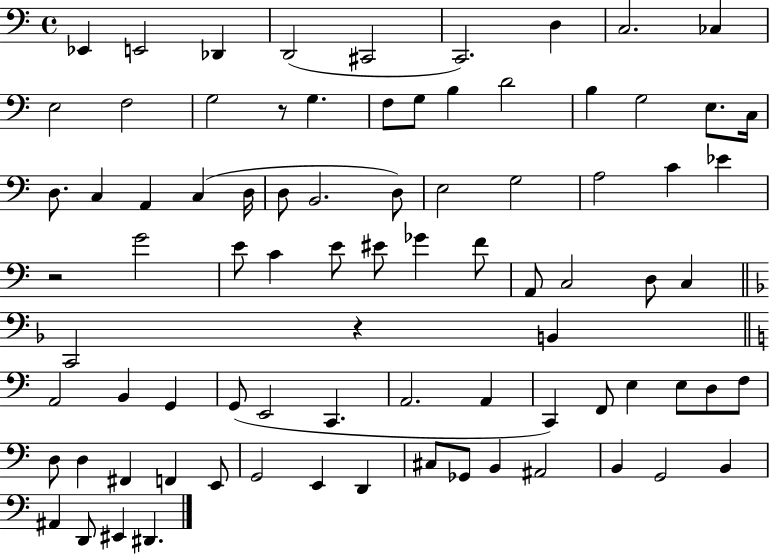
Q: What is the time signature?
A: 4/4